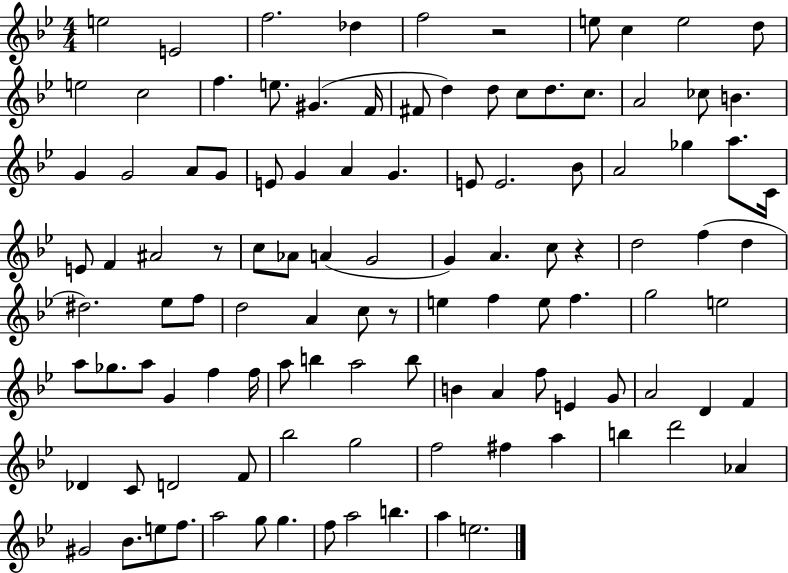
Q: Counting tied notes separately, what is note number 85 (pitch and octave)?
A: D4